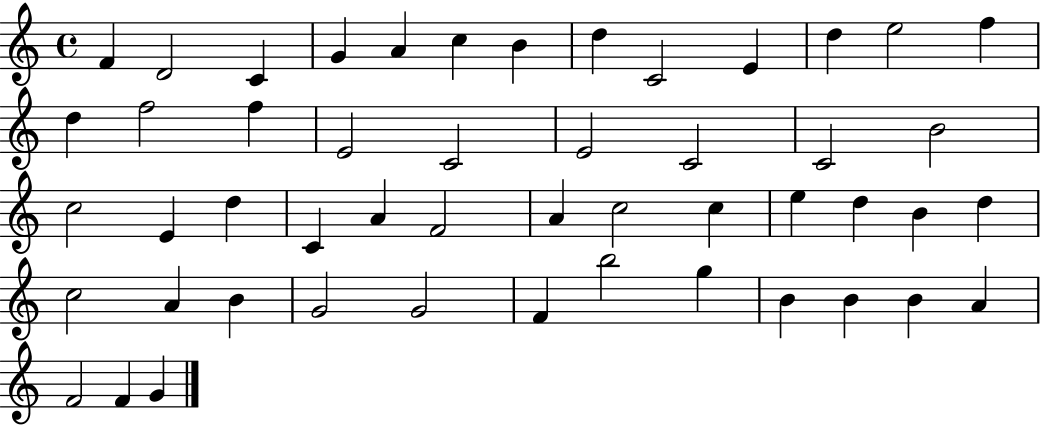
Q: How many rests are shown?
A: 0